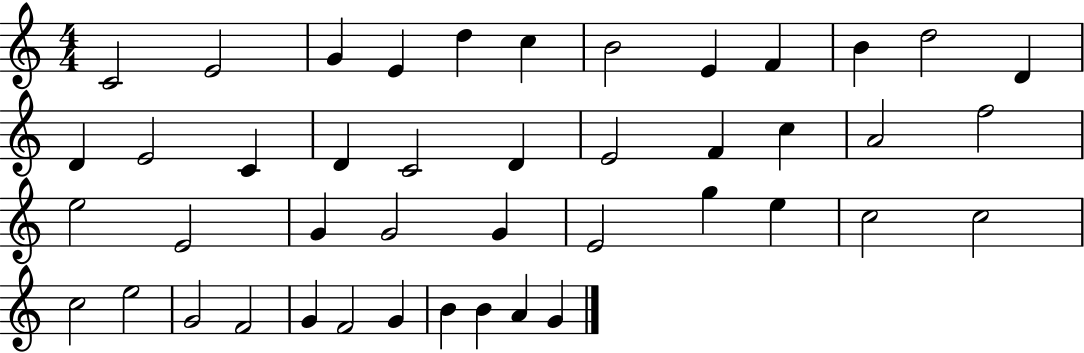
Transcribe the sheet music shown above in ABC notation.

X:1
T:
M:4/4
L:1/8
K:C
C4 E4 | G2 E2 d2 c2 | B4 E2 F2 | B2 d4 D2 |
D2 E4 C2 | D2 C4 D2 | E4 F2 c2 | A4 f4 |
e4 E4 | G2 G4 G2 | E4 g2 e2 | c4 c4 |
c4 e4 | G4 F4 | G2 F4 G2 | B2 B2 A2 G2 |]